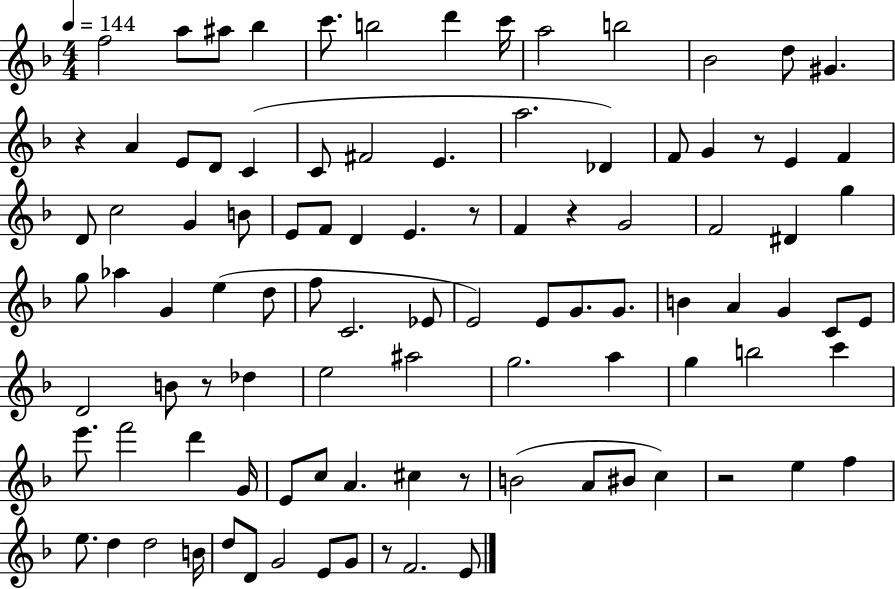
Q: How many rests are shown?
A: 8